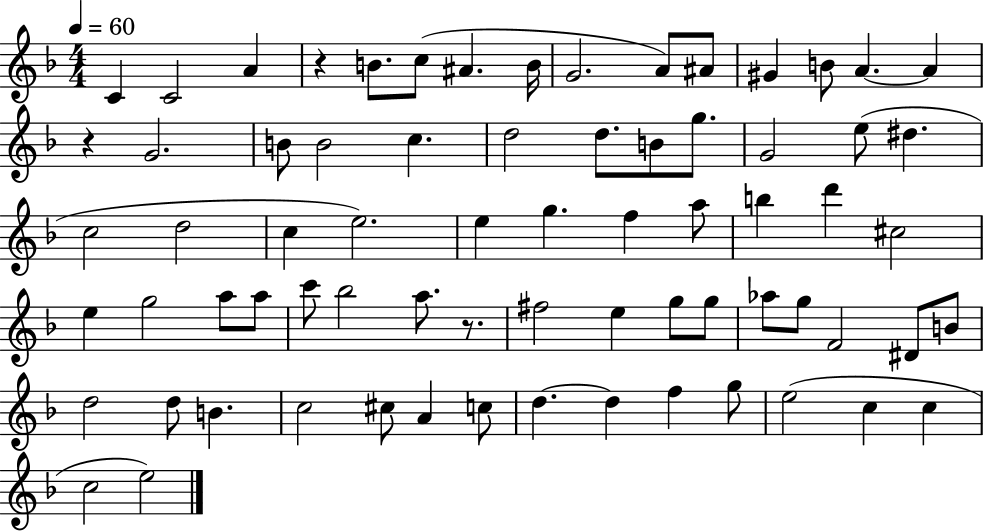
{
  \clef treble
  \numericTimeSignature
  \time 4/4
  \key f \major
  \tempo 4 = 60
  c'4 c'2 a'4 | r4 b'8. c''8( ais'4. b'16 | g'2. a'8) ais'8 | gis'4 b'8 a'4.~ a'4 | \break r4 g'2. | b'8 b'2 c''4. | d''2 d''8. b'8 g''8. | g'2 e''8( dis''4. | \break c''2 d''2 | c''4 e''2.) | e''4 g''4. f''4 a''8 | b''4 d'''4 cis''2 | \break e''4 g''2 a''8 a''8 | c'''8 bes''2 a''8. r8. | fis''2 e''4 g''8 g''8 | aes''8 g''8 f'2 dis'8 b'8 | \break d''2 d''8 b'4. | c''2 cis''8 a'4 c''8 | d''4.~ d''4 f''4 g''8 | e''2( c''4 c''4 | \break c''2 e''2) | \bar "|."
}